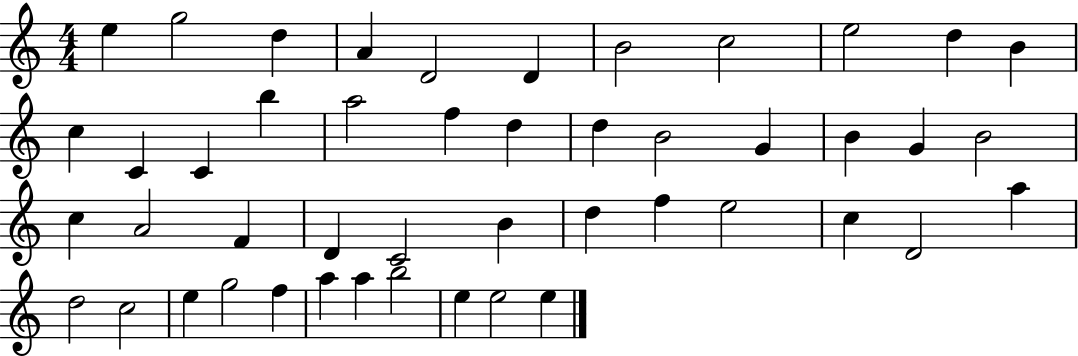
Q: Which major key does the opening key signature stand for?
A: C major